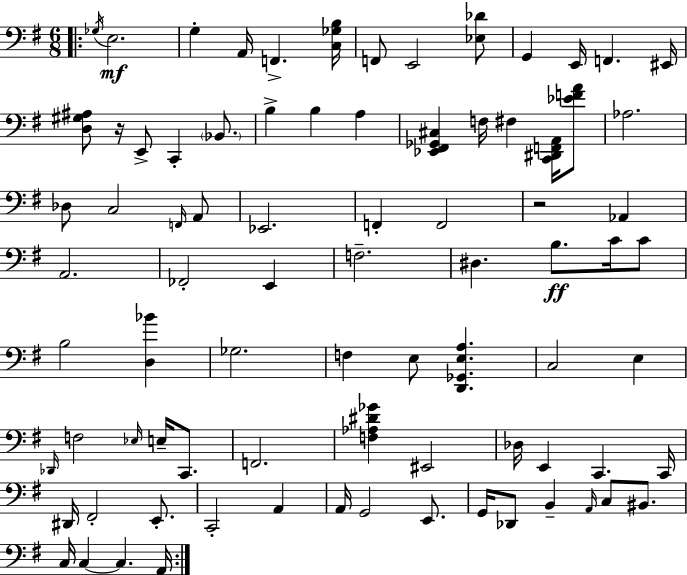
X:1
T:
M:6/8
L:1/8
K:Em clef=bass
|: {/_G,/2} !mf!E,6 | .G,2 A,,/2 !accent!=F,,3 [C,_G,B,]/2 | =F,, E,,4 [_E,_D] | G,,2 E,,/2 =F,,3 ^E,,/2 |
[D,^G,^A,] z/2 !accent!E,, .C,,2 _B,,3/2 | !accent!B,2 B,2 A,2 | [_E,,F,,_G,,^C,]2 =F,/2 ^F,2 [=C,,^D,,=F,,A,,]/2 [_E=FA] | _A,6 |
_D, C,4 {=F,,/2} A,, | _E,,6 | .=F,,2 =F,,4 | z4 _A,,2 |
A,,6 | ._F,,4 E,,2 | !tenuto!=F,6 | ^D,3 !ff!B,3/2 C/2 C |
B,4 [D,_B]2 | _G,6 | =F,2 E, [D,,_G,,E,A,]3 | C,4 E,2 |
{_D,,/2} =F,4 {_E,/2} !tenuto!=E,/2 C,,3/2 | =F,,6 | [=F,_A,^D_G]2 ^E,,4 | _D,/2 E,,2 C,,3 C,,/2 |
^D,,/2 .F,,4 .E,,3/2 | .C,,4 A,,2 | A,,/2 G,,4 E,,3/2 | G,,/2 _D,, !tenuto!B,,2 {A,,/2} C, ^B,,3/2 |
C,/2 C,2- C,3 A,,/2 :|